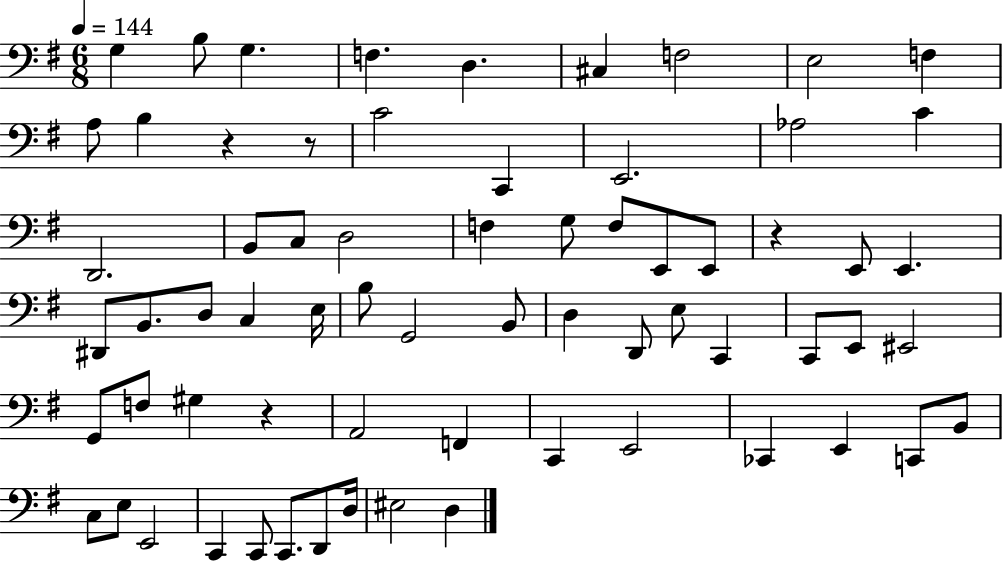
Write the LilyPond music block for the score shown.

{
  \clef bass
  \numericTimeSignature
  \time 6/8
  \key g \major
  \tempo 4 = 144
  g4 b8 g4. | f4. d4. | cis4 f2 | e2 f4 | \break a8 b4 r4 r8 | c'2 c,4 | e,2. | aes2 c'4 | \break d,2. | b,8 c8 d2 | f4 g8 f8 e,8 e,8 | r4 e,8 e,4. | \break dis,8 b,8. d8 c4 e16 | b8 g,2 b,8 | d4 d,8 e8 c,4 | c,8 e,8 eis,2 | \break g,8 f8 gis4 r4 | a,2 f,4 | c,4 e,2 | ces,4 e,4 c,8 b,8 | \break c8 e8 e,2 | c,4 c,8 c,8. d,8 d16 | eis2 d4 | \bar "|."
}